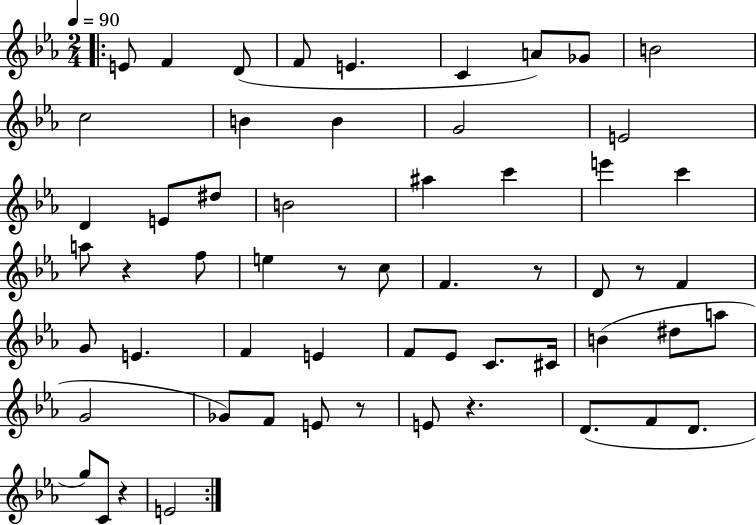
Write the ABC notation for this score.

X:1
T:
M:2/4
L:1/8
Q:1/4=90
K:Eb
|: =E F2 (D | F =E3 | C2 =A) _G | =B4 |
c4 | =B2 =B2 | G4 | =E4 |
D2 =E ^d | =B4 | ^a2 c'2 | =e'2 c'2 |
=a z2 f | =e2 z c | F3 z | D z F2 |
G =E3 | F2 =E2 | F E C3/2 ^C/2 | (=B2 ^d =a |
G4 | _G) F =E z | =E z3 | (D3/2 F D3/2 |
g) C z2 | =E4 :|